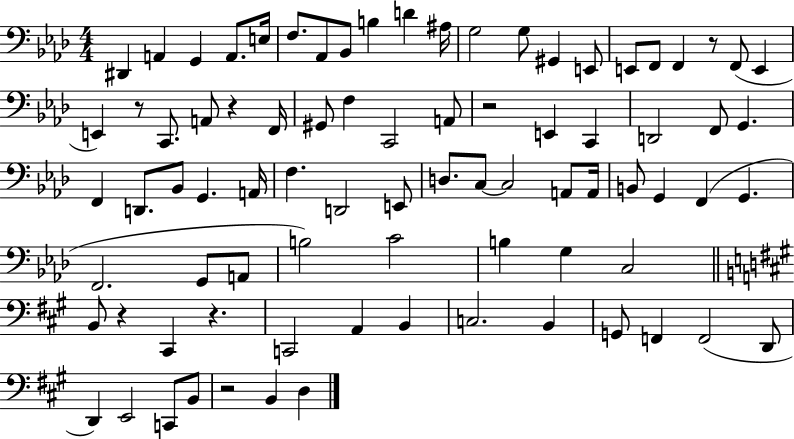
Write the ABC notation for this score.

X:1
T:
M:4/4
L:1/8
K:Ab clef=bass
^D,,2 =A,,2 G,,2 =A,,3/2 =E,/2 | F,3/2 A,, B,, =B,2 =D2 ^A,/2 | G,4 G, ^G,,2 =E,, | =E,, F,, F,,2 z (F,, =E,,2 |
=E,,2) z C,,3/2 =A,, z2 F,,/2 | ^G,, F,2 C,,4 =A,, | z4 =E,,2 C,,2 | =D,,4 F,, G,,3 |
F,,2 =D,,3/2 B,, G,,3 =A,,/2 | F,3 =D,,4 =E,, | =D,3/2 C,- C,4 =A,, =A,,/2 | =B,, G,,2 (F,,2 G,,3 |
F,,6 G,, =A,, | =B,4) C4 | =B,2 G,2 C,4 ||
K:A clef=bass
B,, z2 C,,2 z3 | =C,,4 A,,2 B,,2 | =C,6 B,,2 | =G,, =F,,2 (=F,,4 D,, |
D,,2) E,,4 =C,, B,, | z4 B,,2 D,2 |]